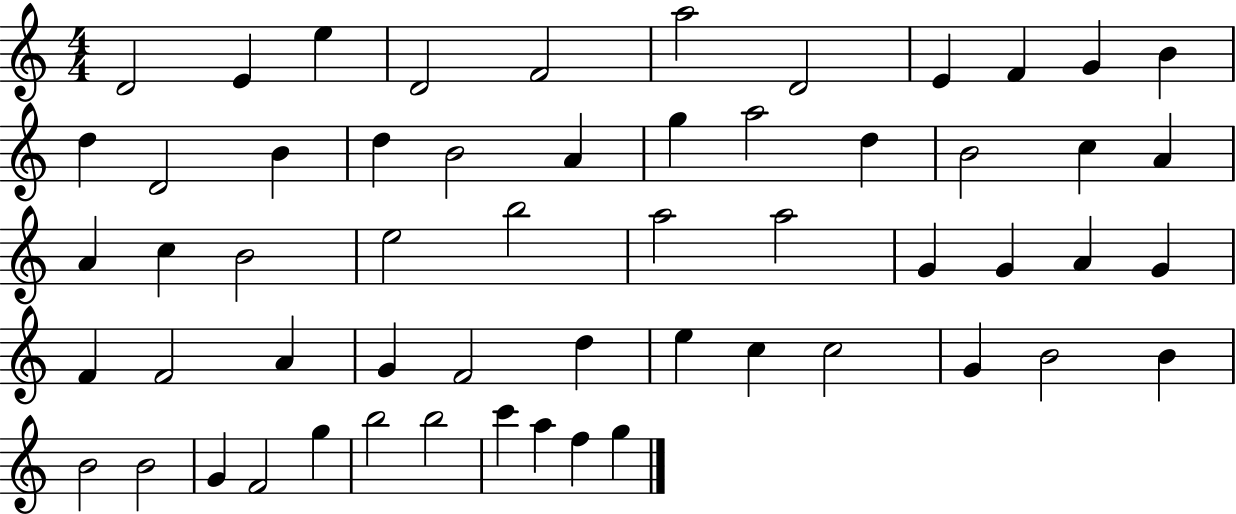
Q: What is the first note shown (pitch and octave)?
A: D4